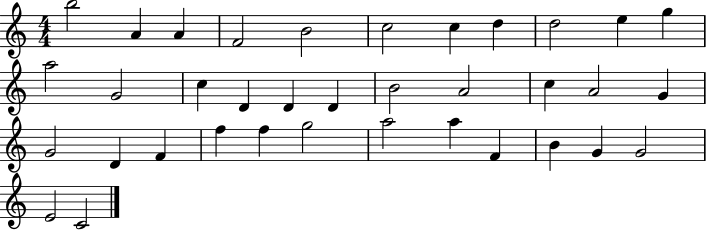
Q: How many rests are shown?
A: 0